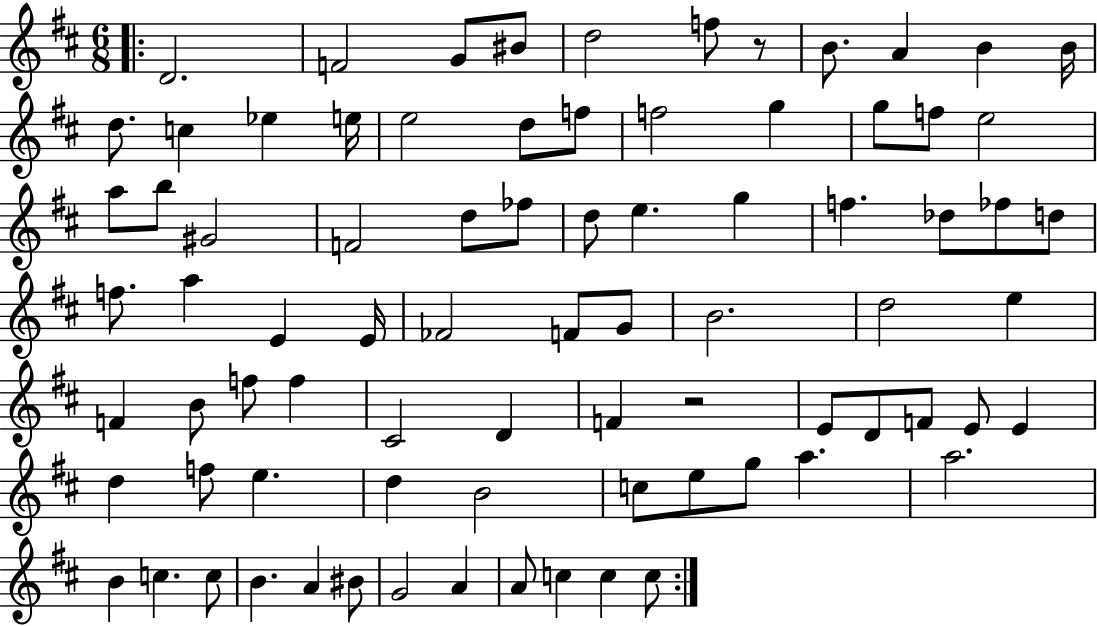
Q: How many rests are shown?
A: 2